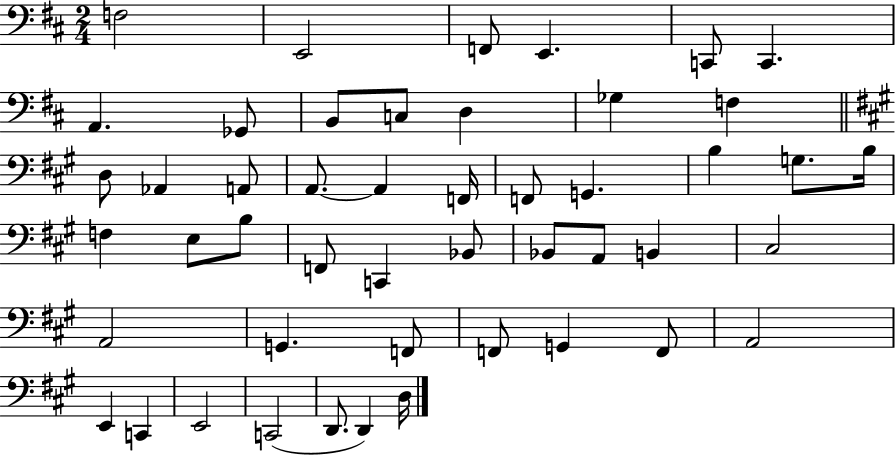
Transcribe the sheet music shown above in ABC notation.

X:1
T:
M:2/4
L:1/8
K:D clef=bass
=F,4 | E,,4 | =F,, E,,3 | =C,, =C,,3 |
A,,3 _G,, | B,, =C, D,2 | _G,2 =F,2 ||
K:A clef=bass
D, _A,,2 =A,, | A,,3/2- A,,2 =F,,/2 | =F,, =G,,3 | B,2 =G,3/2 B,/2 |
=F,2 E, B, | =F,, =C,,2 _B,, | _B,, A,, =B,,2 | C,4 |
A,,4 | =G,,3 =F,, | =F,, =G,,2 =F,, | A,,4 |
E,,2 =C,,2 | E,,4 | (=C,,4 | D,,3/2 D,,2) D,/2 |]